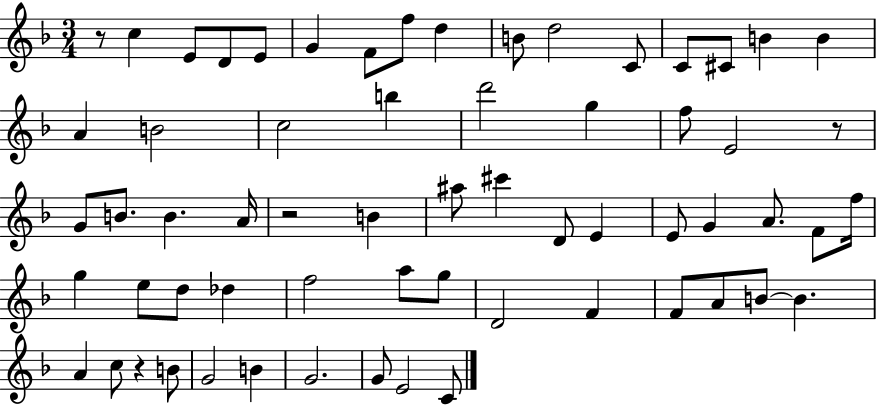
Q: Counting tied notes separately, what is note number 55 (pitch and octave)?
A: B4